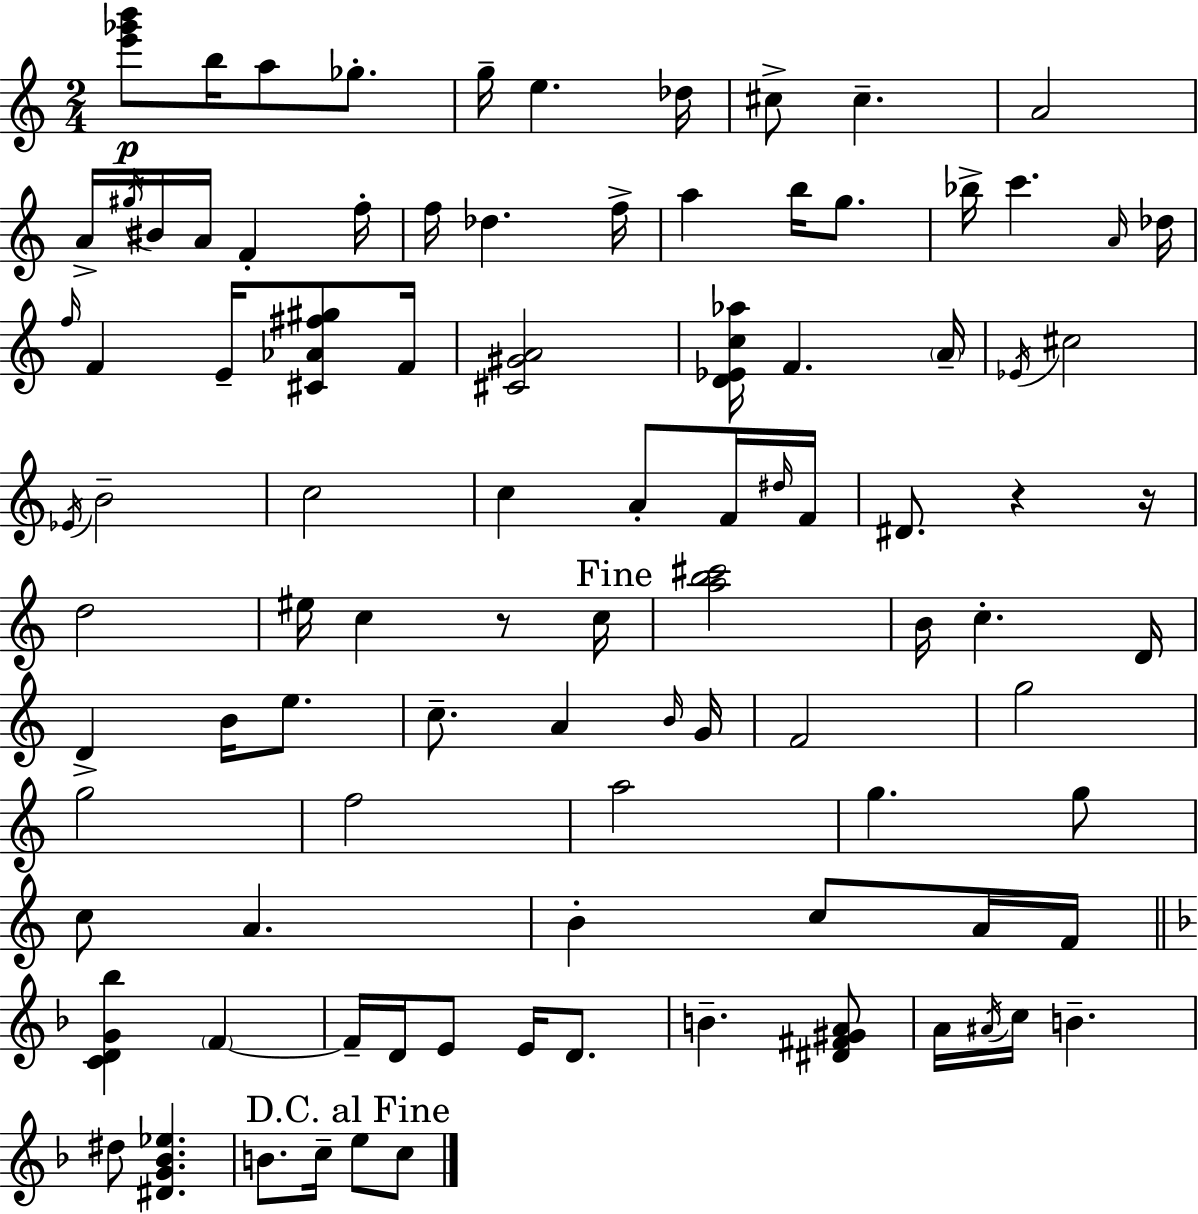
X:1
T:
M:2/4
L:1/8
K:C
!p![e'_g'b'] b/2 a ._g3/2 | !tenuto!g/2 e3 _d/2 | !accent!^c !tenuto!^c3 | A4 |
!accent!A/2 {/^g/2} ^B/2 A/2 .F2 .f/2 | f/2 _d3 !accent!f/2 | a2 b/2 g3/2 | !accent!_b/2 c'3 {A/2} _d/2 |
{f/2} F2 !tenuto!E/2 [^C_A^f^g] =F/2 | [^C^GA]4 | [D_Ec_a]/2 F3 !tenuto!=A/2 | {/_E/2} ^c4 |
{/_E/2} !tenuto!B4 | c4 | c2 .A F/2 {^d/2} F/2 | ^D3/2 z2 z/2 |
d4 | ^e/2 c2 z c/2 "^Fine"| [ab^c']4 | B/2 .c3 D/2 |
!accent!D2 B/2 e3/2 | !tenuto!c3/2 A2 {B/2} G/2 | F4 | g4 |
g4 | f4 | a4 | g3 g |
c A3 | .B2 c A/2 F/2 ||
K:F
[CDGb]2 F2- | !tenuto!F/2 D/2 E E/2 D3/2 | !tenuto!=B3 [^D^F^GA] | A/2 {/^A/2} c/2 !tenuto!=B3 |
^d [^DGB_e]3 | =B3/2 !tenuto!c/2 e c "^D.C. al Fine"|]